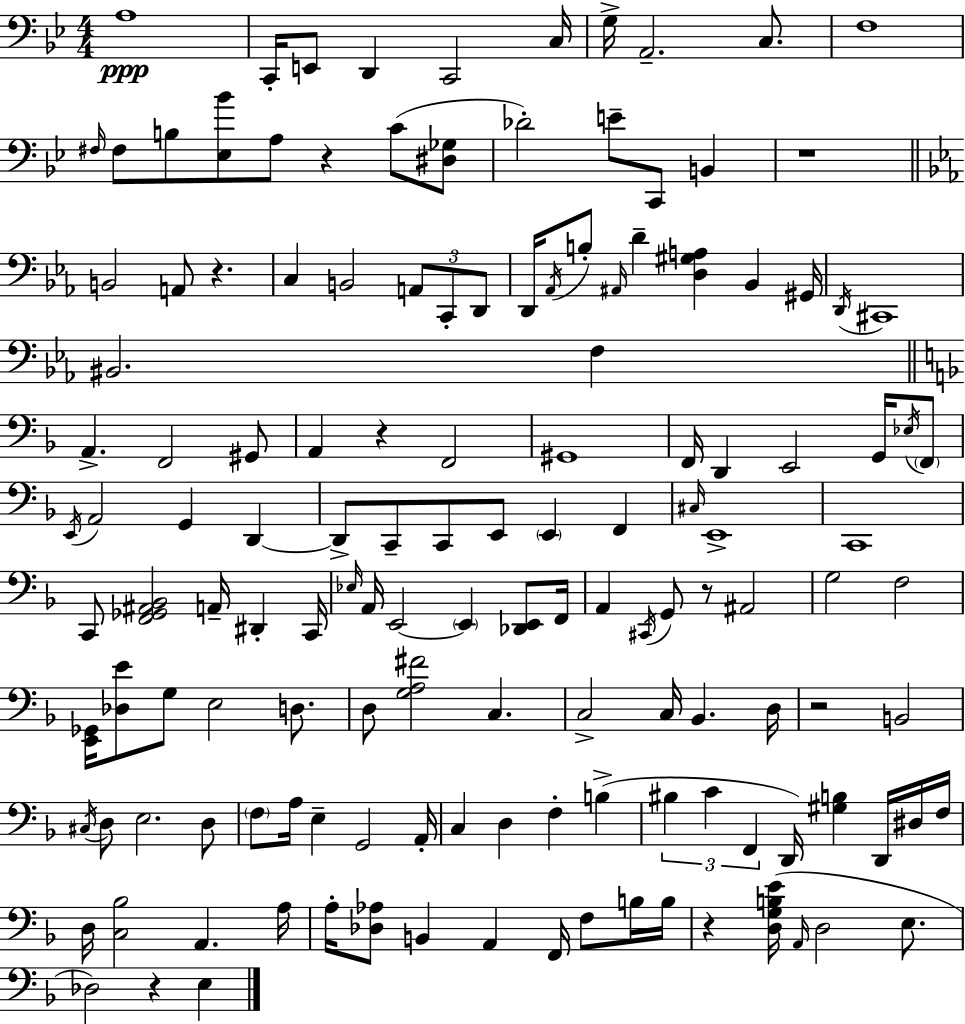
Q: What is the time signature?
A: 4/4